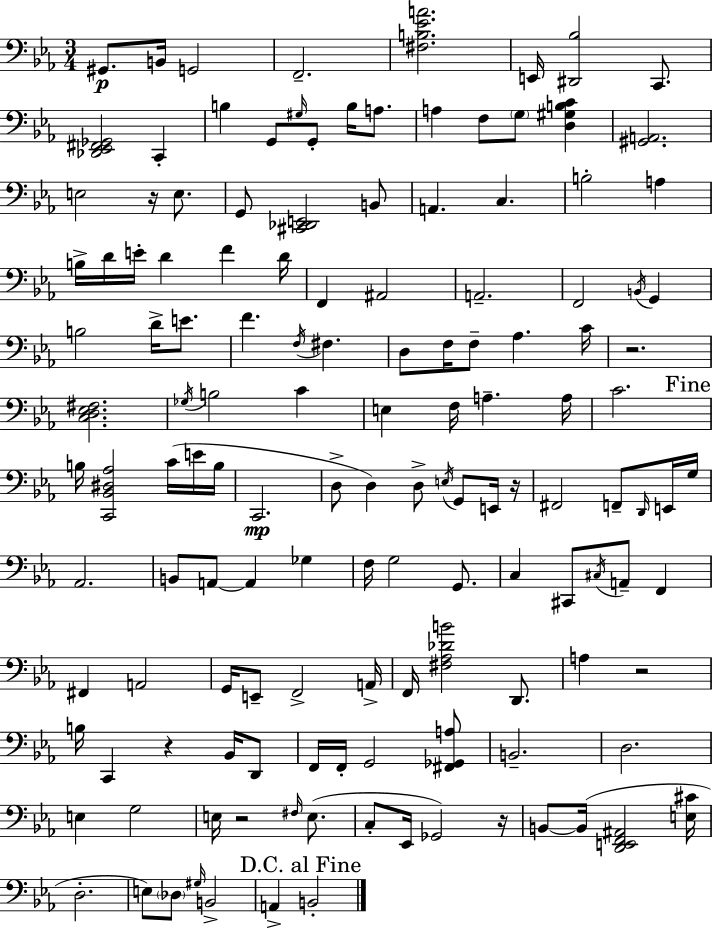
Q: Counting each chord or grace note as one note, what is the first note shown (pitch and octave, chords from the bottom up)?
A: G#2